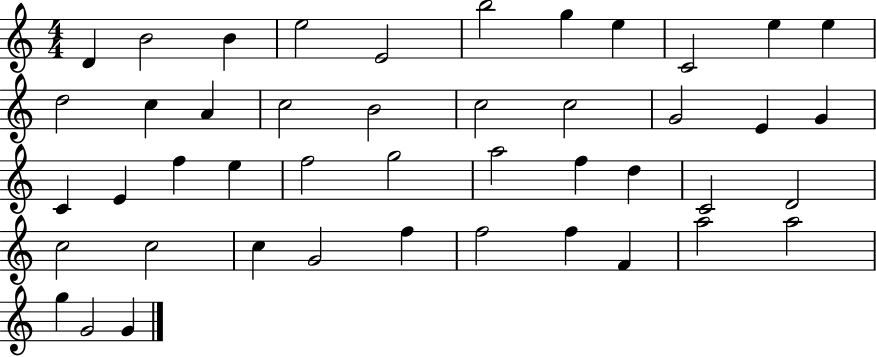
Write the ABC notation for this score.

X:1
T:
M:4/4
L:1/8
K:C
D2 B4 B2 | e4 E4 | b4 g2 e2 | C4 e2 e2 |
d4 c2 A2 | c4 B4 | c4 c4 | G4 E2 G2 |
C2 E2 f2 e2 | f4 g4 | a4 f2 d2 | C4 D4 |
c4 c4 | c2 G4 f2 | f4 f2 F2 | a4 a4 |
g2 G4 G2 |]